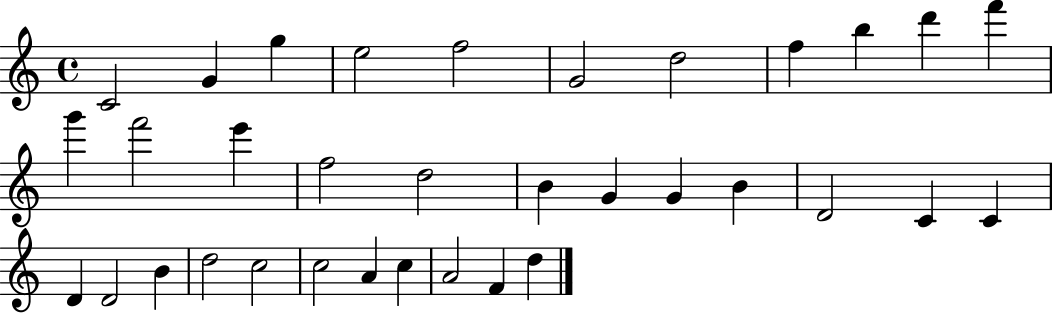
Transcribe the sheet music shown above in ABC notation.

X:1
T:
M:C
L:1/8
K:C
C4 G2 g2 | e4 f4 | G4 d4 | f2 b2 d'2 f'2 |
g'2 f'4 e'2 | f4 d4 | B2 G2 G2 B2 | D4 C2 C2 |
D2 D4 B2 | d4 c4 | c4 A2 c2 | A4 F2 d2 |]